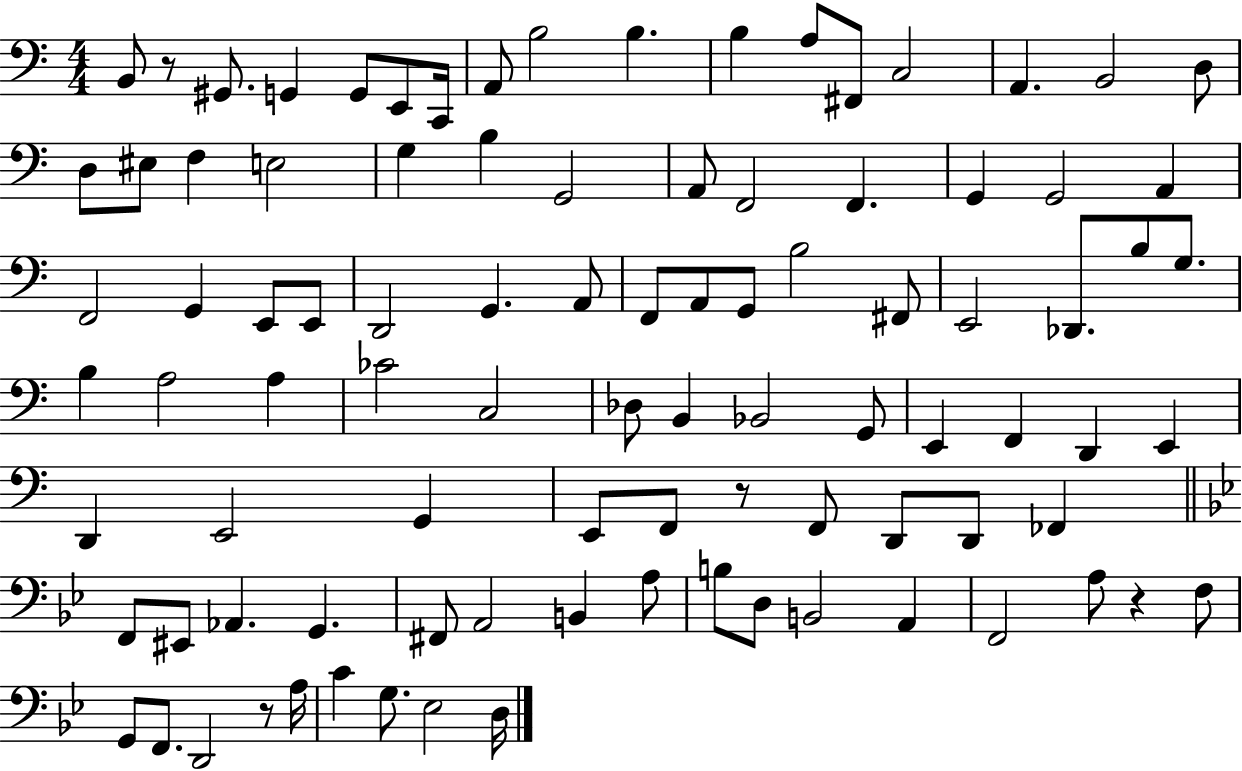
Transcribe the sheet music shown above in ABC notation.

X:1
T:
M:4/4
L:1/8
K:C clef=bass
B,, z ^G,,3/2 =G,,2 =G,, E,, C,,/2 | A,, B,4 B,3 | B,2 A, ^F,, C,4 | A,,3 B,,4 D, |
D, ^E, F,2 =E,4 | G,2 B,2 G,,4 | A,, F,,4 F,,3 | G,,2 G,,4 A,,2 |
F,,4 G,,2 E,, E,, | D,,4 G,,3 A,, | F,, A,, G,, B,4 ^F,, | E,,4 _D,,3/2 B, G,3/2 |
B,2 A,4 A,2 | _C4 =C,4 | _D, B,,2 _B,,4 G,, | E,,2 F,,2 D,,2 E,,2 |
D,,2 E,,4 G,,2 | E,, F,, z F,, D,, D,, _F,,2 ||
K:Bb clef=bass
F,, ^E,, _A,,3 G,,3 | ^F,, A,,4 =B,,2 A, | =B, D, =B,,4 A,,2 | F,,4 A, z2 F, |
G,, F,,3/2 D,,4 z A,/2 | C2 G,3/2 E,4 D,/2 |]